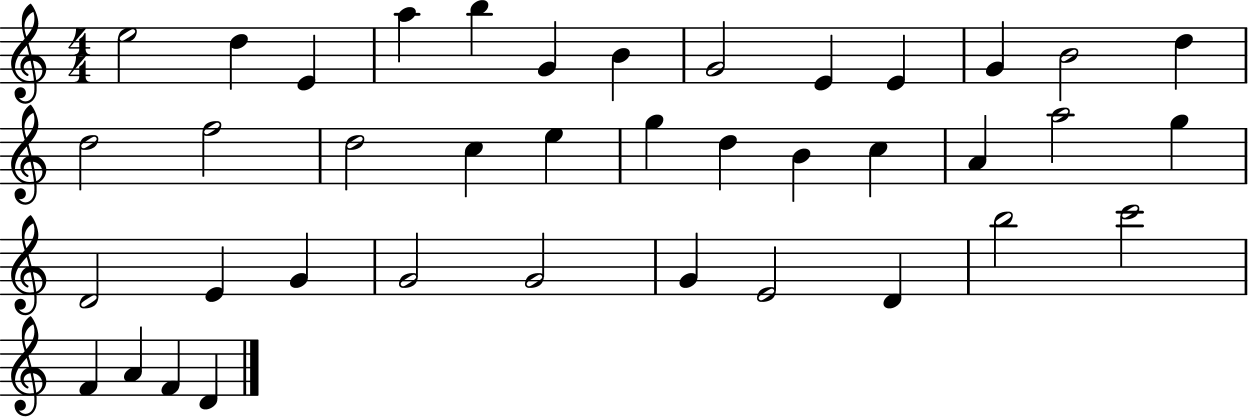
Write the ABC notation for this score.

X:1
T:
M:4/4
L:1/8
K:C
e4 d2 E2 | a2 b2 G2 B2 | G4 E2 E2 | G2 B4 d2 |
d4 f4 | d4 c2 e2 | g2 d2 B2 c2 | A2 a4 g2 |
D4 E2 G2 | G4 G4 | G2 E4 D2 | b4 c'4 |
F2 A2 F2 D2 |]